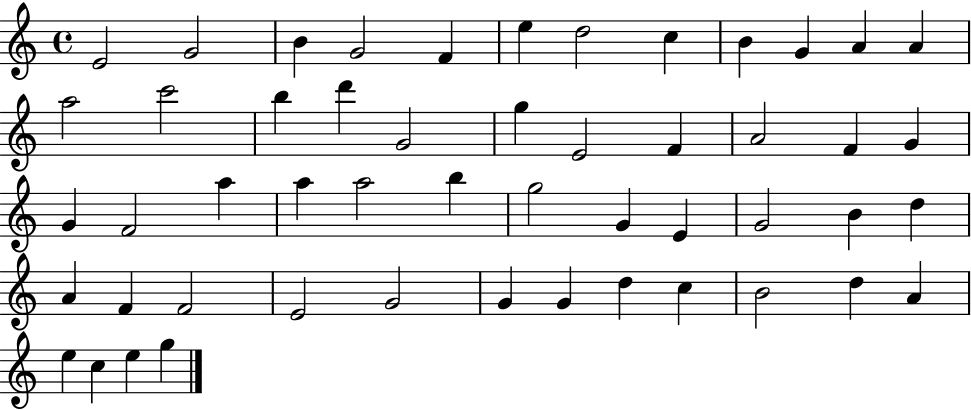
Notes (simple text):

E4/h G4/h B4/q G4/h F4/q E5/q D5/h C5/q B4/q G4/q A4/q A4/q A5/h C6/h B5/q D6/q G4/h G5/q E4/h F4/q A4/h F4/q G4/q G4/q F4/h A5/q A5/q A5/h B5/q G5/h G4/q E4/q G4/h B4/q D5/q A4/q F4/q F4/h E4/h G4/h G4/q G4/q D5/q C5/q B4/h D5/q A4/q E5/q C5/q E5/q G5/q